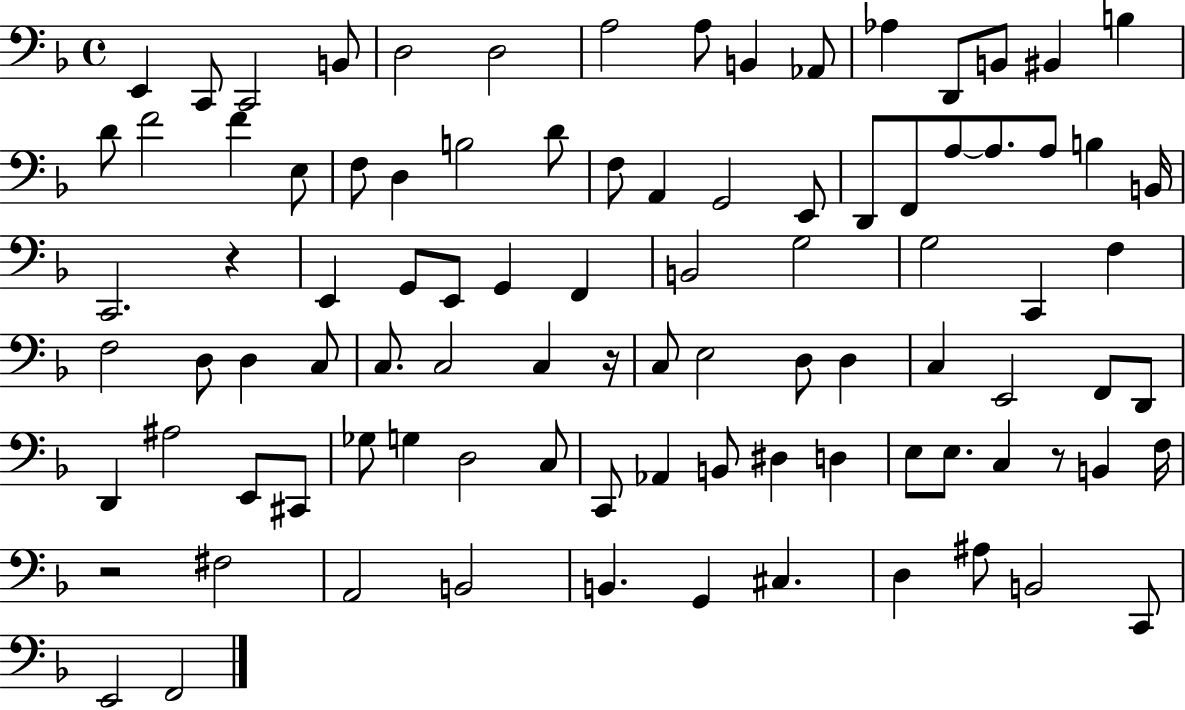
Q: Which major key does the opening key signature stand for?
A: F major